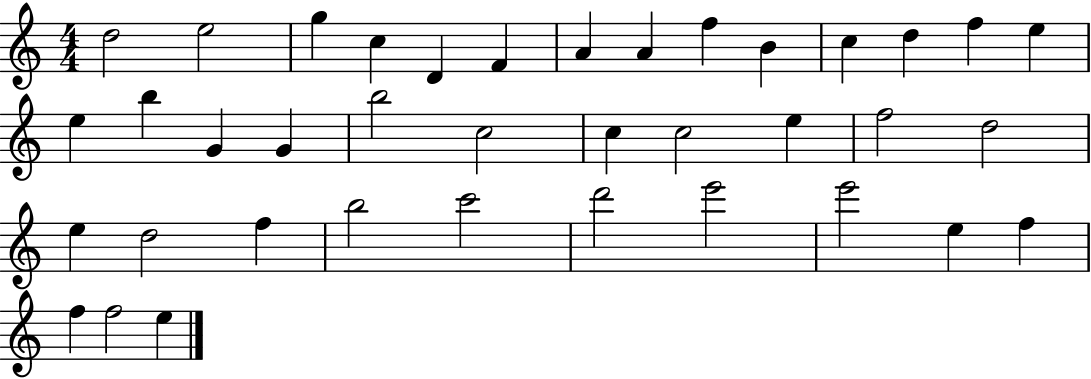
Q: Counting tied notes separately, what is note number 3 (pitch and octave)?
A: G5